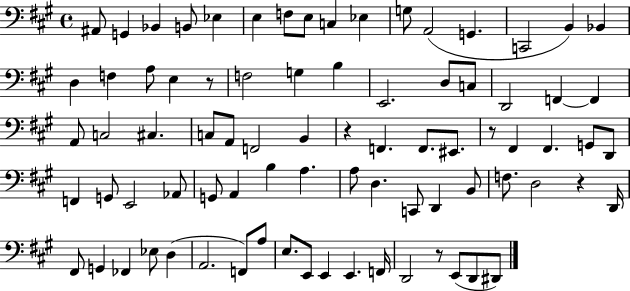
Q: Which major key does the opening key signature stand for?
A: A major